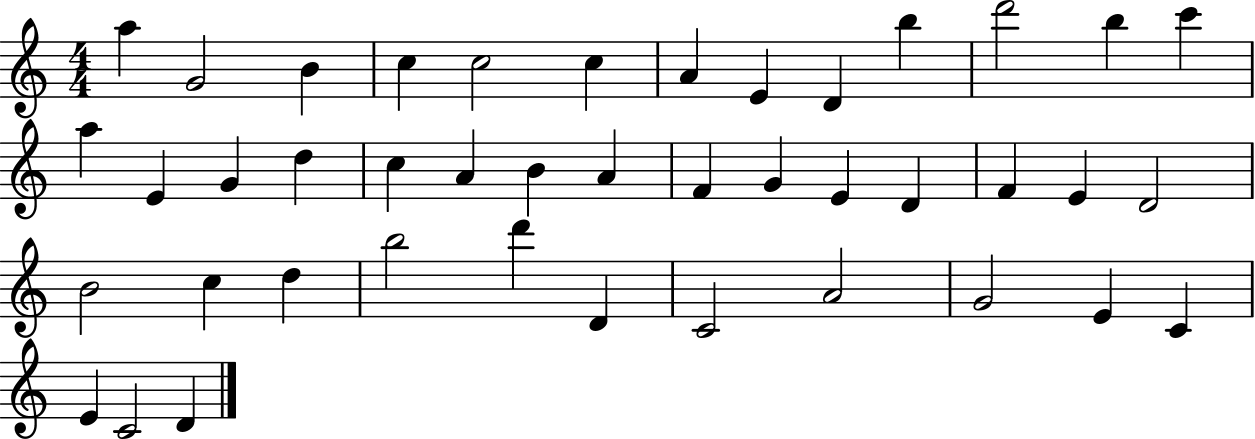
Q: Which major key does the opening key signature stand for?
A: C major